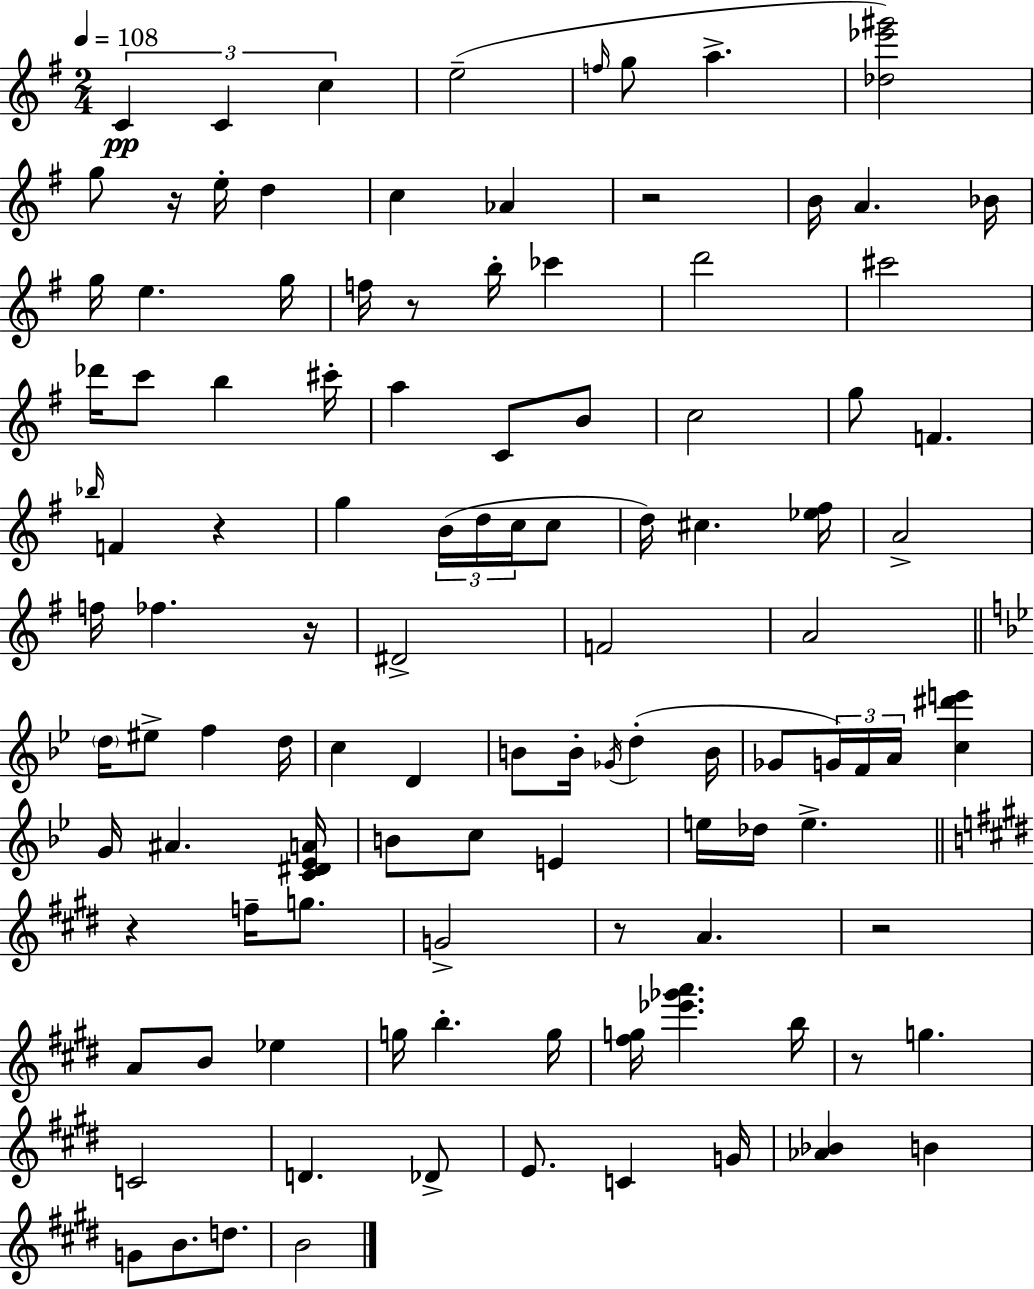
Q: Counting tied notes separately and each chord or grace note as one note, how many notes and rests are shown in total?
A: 110